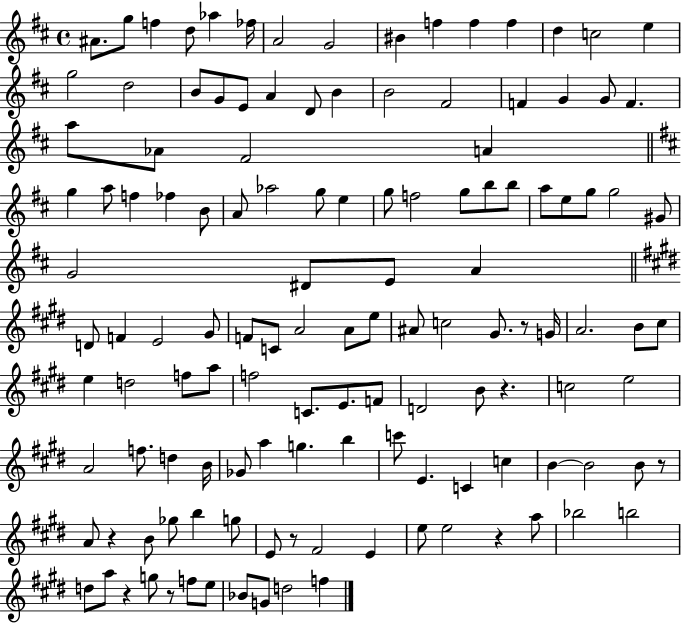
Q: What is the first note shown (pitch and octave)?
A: A#4